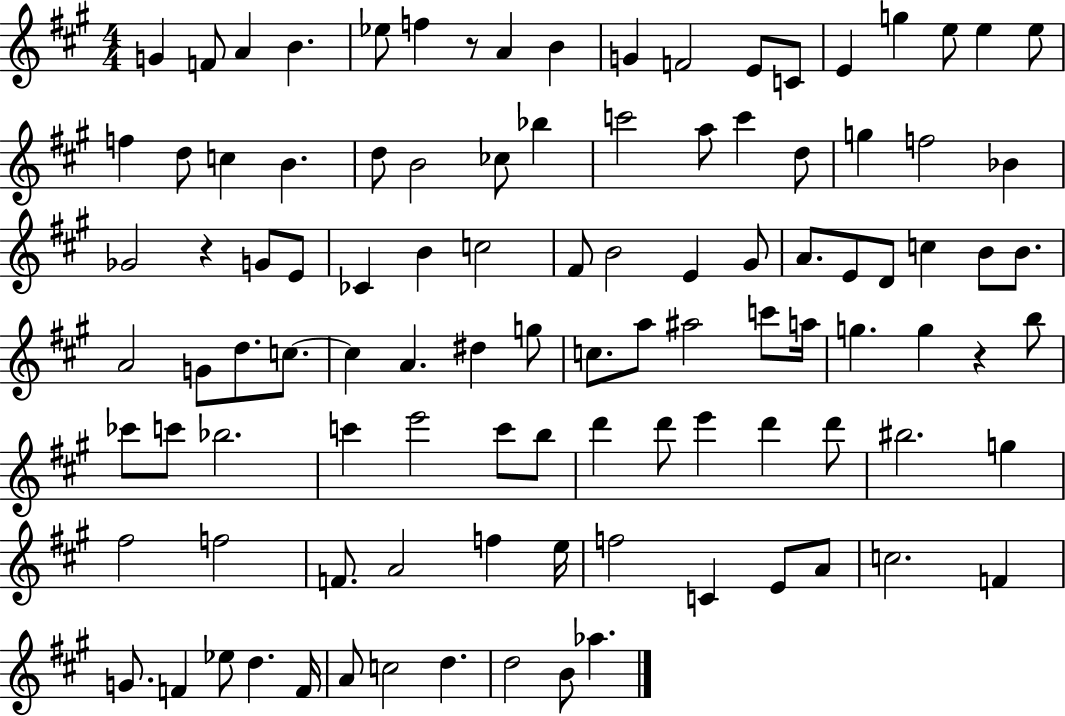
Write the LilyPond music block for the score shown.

{
  \clef treble
  \numericTimeSignature
  \time 4/4
  \key a \major
  g'4 f'8 a'4 b'4. | ees''8 f''4 r8 a'4 b'4 | g'4 f'2 e'8 c'8 | e'4 g''4 e''8 e''4 e''8 | \break f''4 d''8 c''4 b'4. | d''8 b'2 ces''8 bes''4 | c'''2 a''8 c'''4 d''8 | g''4 f''2 bes'4 | \break ges'2 r4 g'8 e'8 | ces'4 b'4 c''2 | fis'8 b'2 e'4 gis'8 | a'8. e'8 d'8 c''4 b'8 b'8. | \break a'2 g'8 d''8. c''8.~ | c''4 a'4. dis''4 g''8 | c''8. a''8 ais''2 c'''8 a''16 | g''4. g''4 r4 b''8 | \break ces'''8 c'''8 bes''2. | c'''4 e'''2 c'''8 b''8 | d'''4 d'''8 e'''4 d'''4 d'''8 | bis''2. g''4 | \break fis''2 f''2 | f'8. a'2 f''4 e''16 | f''2 c'4 e'8 a'8 | c''2. f'4 | \break g'8. f'4 ees''8 d''4. f'16 | a'8 c''2 d''4. | d''2 b'8 aes''4. | \bar "|."
}